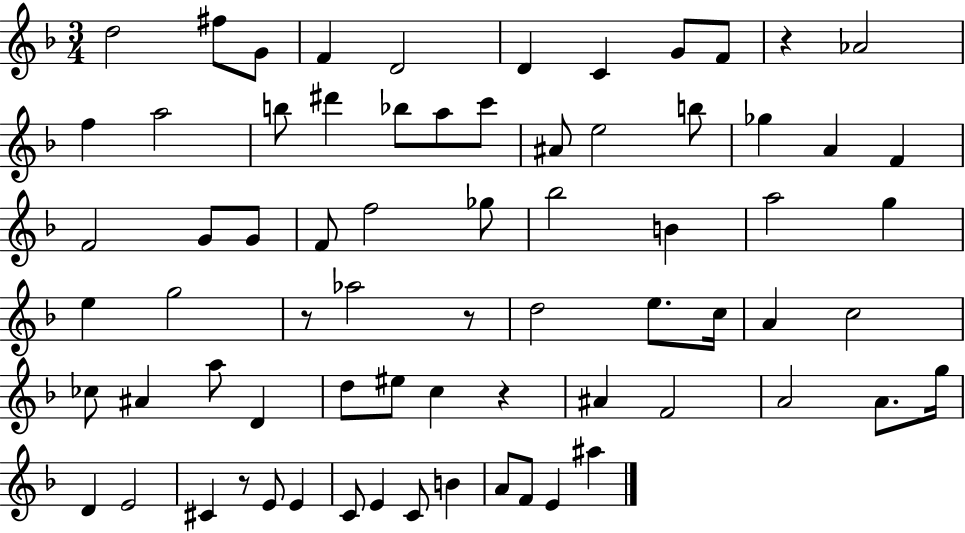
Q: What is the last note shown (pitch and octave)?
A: A#5